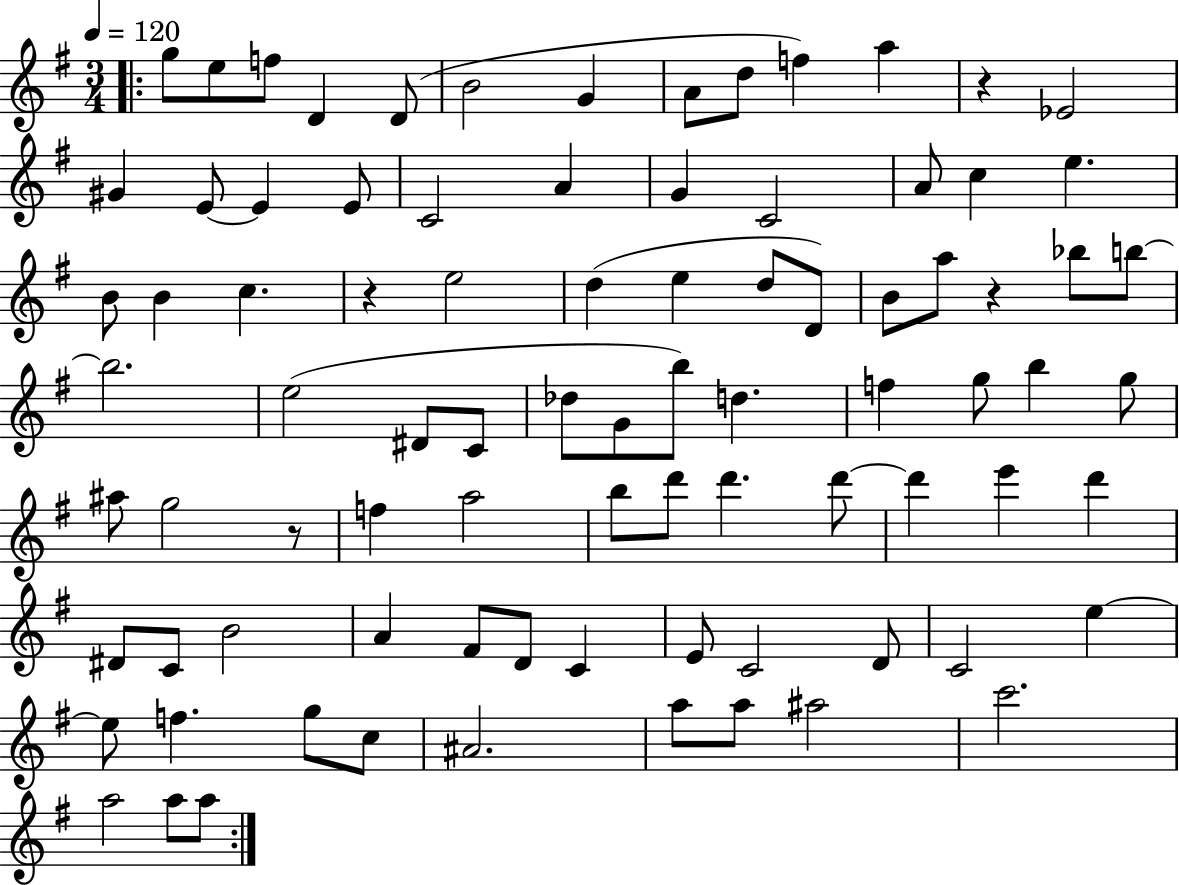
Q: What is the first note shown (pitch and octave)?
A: G5